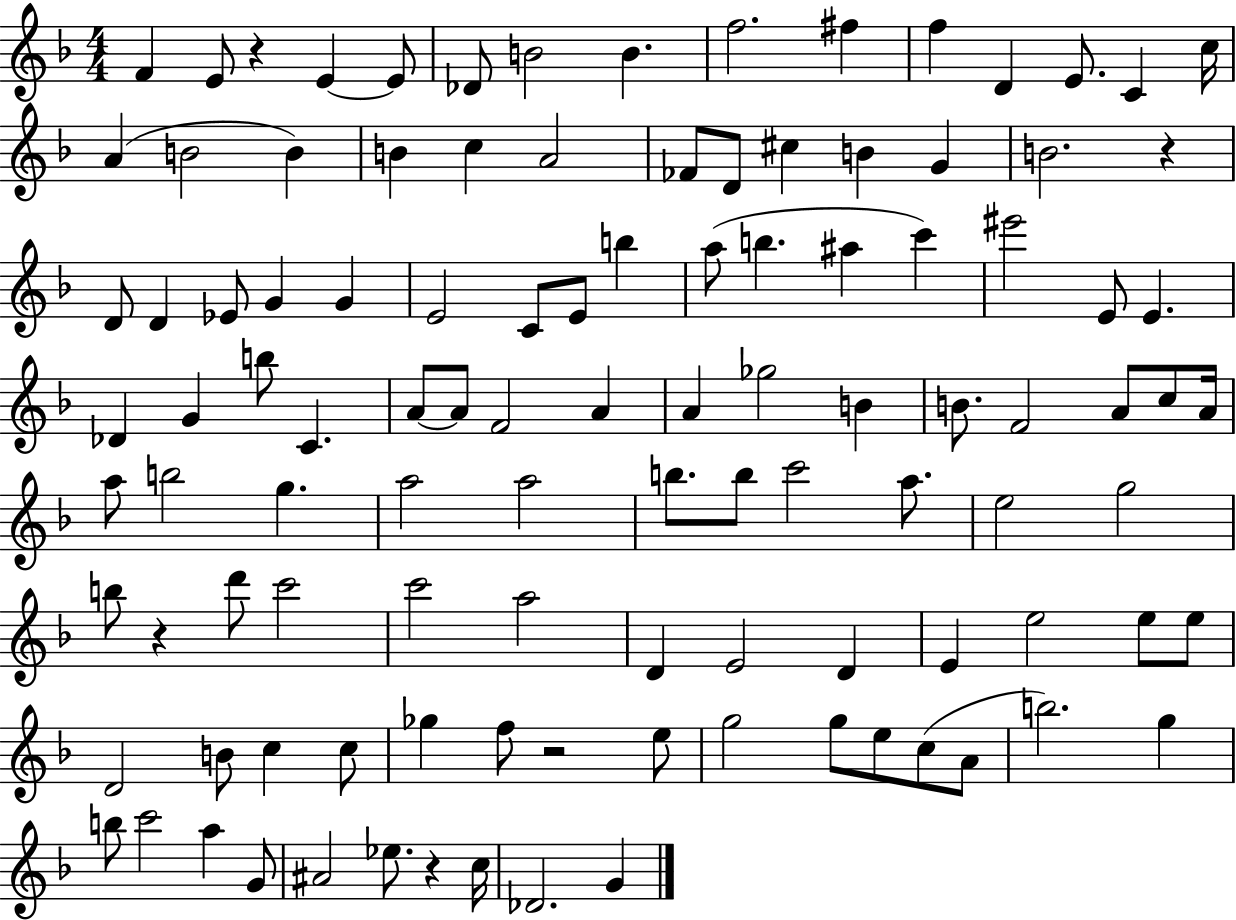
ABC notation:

X:1
T:
M:4/4
L:1/8
K:F
F2 E z2 E2- E | _D =B4 =B3 | f6 ^f2 | f2 D2 E3/2 C2 c/2 |
(A2 =B4 =B2) | =B2 c2 A4 | _F D ^c2 =B2 G2 | =B6 z2 |
D D2 _E G2 G2 | E4 C E =b2 | (a =b3 ^a2 c'2) | ^e'4 =E =E3 |
_D2 G2 =b C3 | A- A F4 A2 | A2 _g4 =B2 | =B3/2 F4 A c A/2 |
a =b4 g3 | a4 a4 | =b3/2 =b c'4 a3/2 | e4 g4 |
=b z2 d' c'4 | c'4 a4 | D2 E4 D2 | E2 e4 e e |
D4 =B c2 c | _g2 f z4 e | g4 g e (c A | =b6) g2 |
=b c'4 a2 G | ^A4 _e3/2 z2 c/2 | _D6 G2 |]